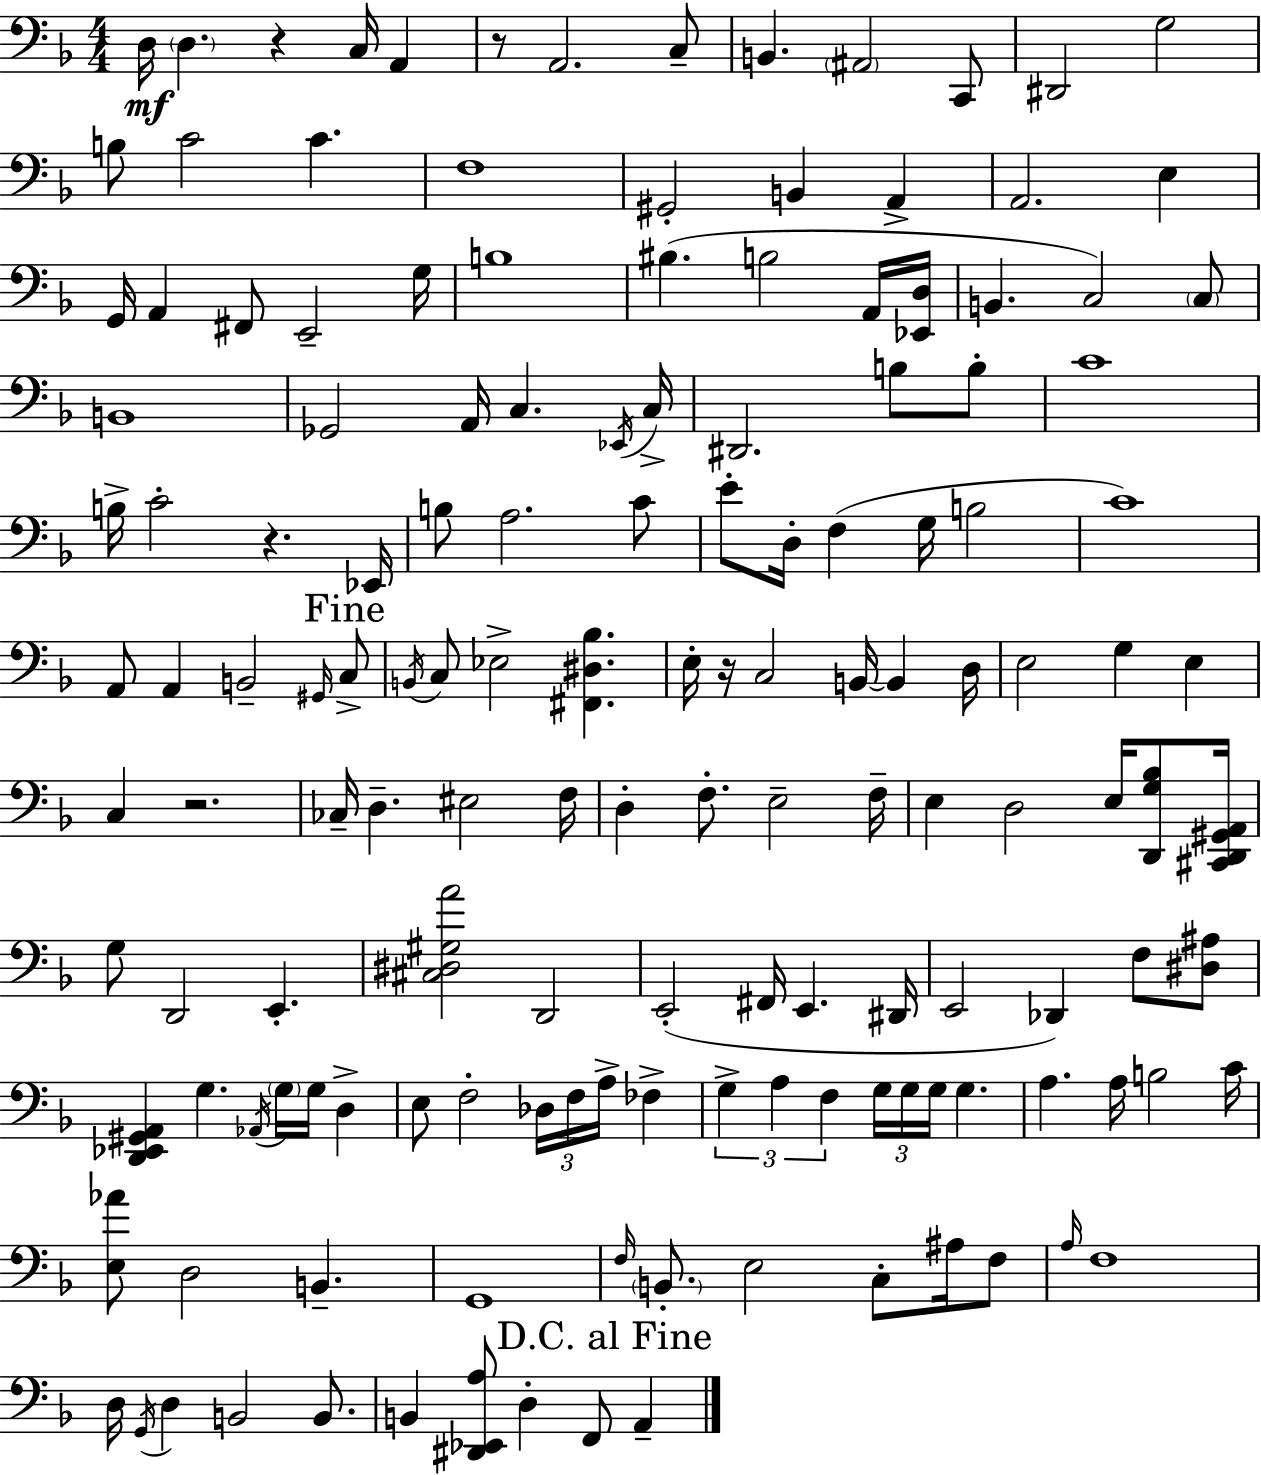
X:1
T:
M:4/4
L:1/8
K:F clef=bass
!mf!D,/2 D,3 z2 C,/2 A,,2 | z A,,6 !tenuto!C, | =B,,3 ^A,,4 C,, | ^D,,4 G,4 |
=B, C4 C3 | F,8 | .^G,,4 =B,,2 !accent!A,,2 | A,,6 E,2 |
G,,/2 A,,2 ^F,, !tenuto!E,,4 G,/2 | =B,8 | (^B,3 =B,4 A,,/2 [_E,,D,]/2 | =B,,3 C,4) C, |
=B,,8 | _G,,4 A,,/2 C,3 {/_E,,/2} !accent!C,/2 | ^D,,6 =B, .=B, | C8 |
!accent!=B,/2 .C4 z3 _E,,/2 | =B, A,6 C | .E .D,/2 (F,2 G,/2 =B,4 | C8) |
A,, A,,2 !tenuto!=B,,4 {^G,,/2} !accent!C, "^Fine"| {/=B,,/2} C, !accent!_E,4 [^F,,^D,_B,]3 | .E,/2 z/2 C,4 =B,,/2- =B,,2 D,/2 | E,4 G,2 E,2 |
C,2 z6 | !tenuto!_C,/2 !tenuto!D,3 ^E,4 F,/2 | .D,2 .F,3/2 !tenuto!E,4 !tenuto!F,/2 | E,2 D,4 E,/2 [D,,G,B,] [^C,,D,,^G,,A,,]/2 |
G, D,,4 .E,,3 | [^C,^D,^G,A]4 =D,,4 | (.E,,4 ^F,,/2 E,,3 ^D,,/2 | E,,4 _D,,2) F, [^D,^A,] |
[D,,_E,,^G,,A,,]2 =G,3 {/_A,,/2} =G,/2 =G,/2 !accent!D,2 | E, .F,4 (3_D,/2 F,/2 !accent!A,/2 !accent!_F,2 | (3!accent!G,2 A,2 F,2 (3G,/2 G,/2 G,/2 G,3 | A,3 A,/2 =B,4 C/2 |
[E,_A] D,4 !tenuto!=B,,3 | G,,8 | {F,/2} .=B,,3/2 E,4 .C, ^A,/2 F, | {A,/2} F,8 |
D,/2 {/G,,/2} D,2 =B,,4 =B,,3/2 | =B,,2 [^D,,_E,,A,] .=D,2 F,, !tenuto!A,,2 "^D.C. al Fine"|]